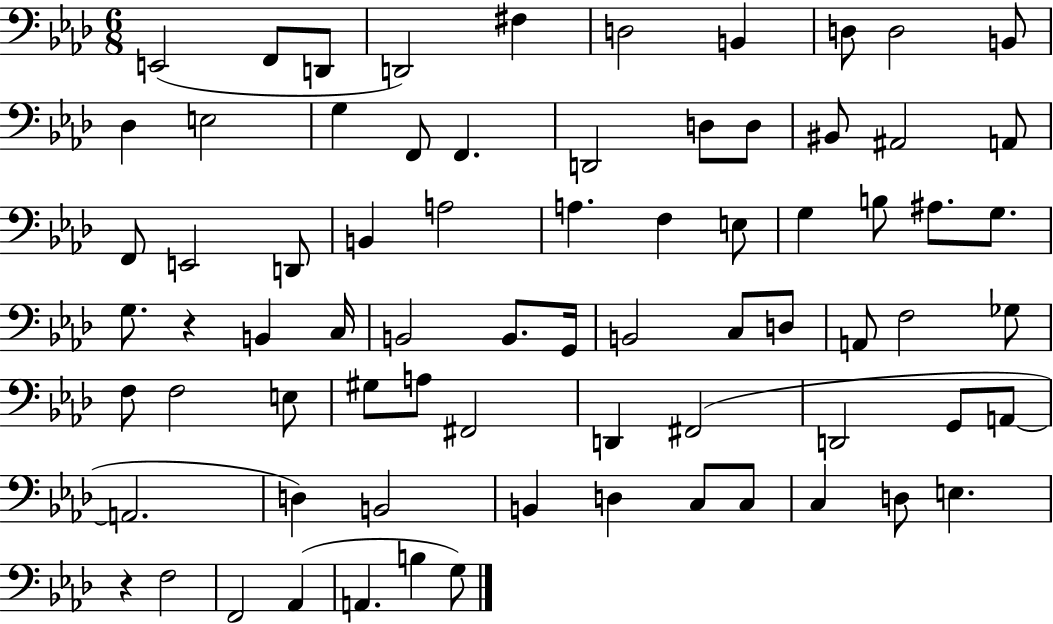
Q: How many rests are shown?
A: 2